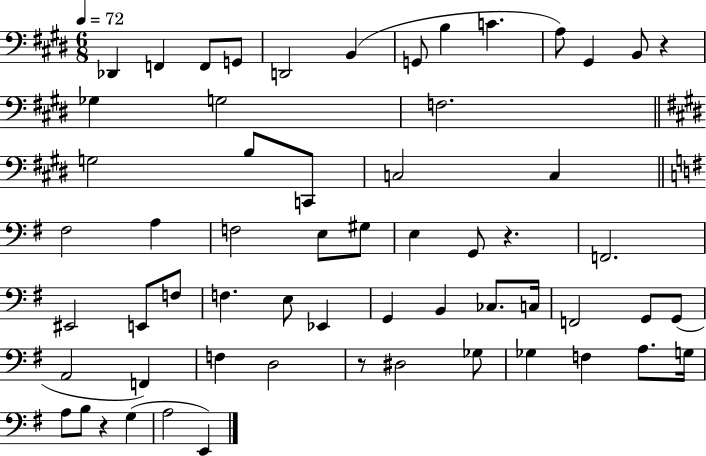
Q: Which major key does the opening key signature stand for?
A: E major